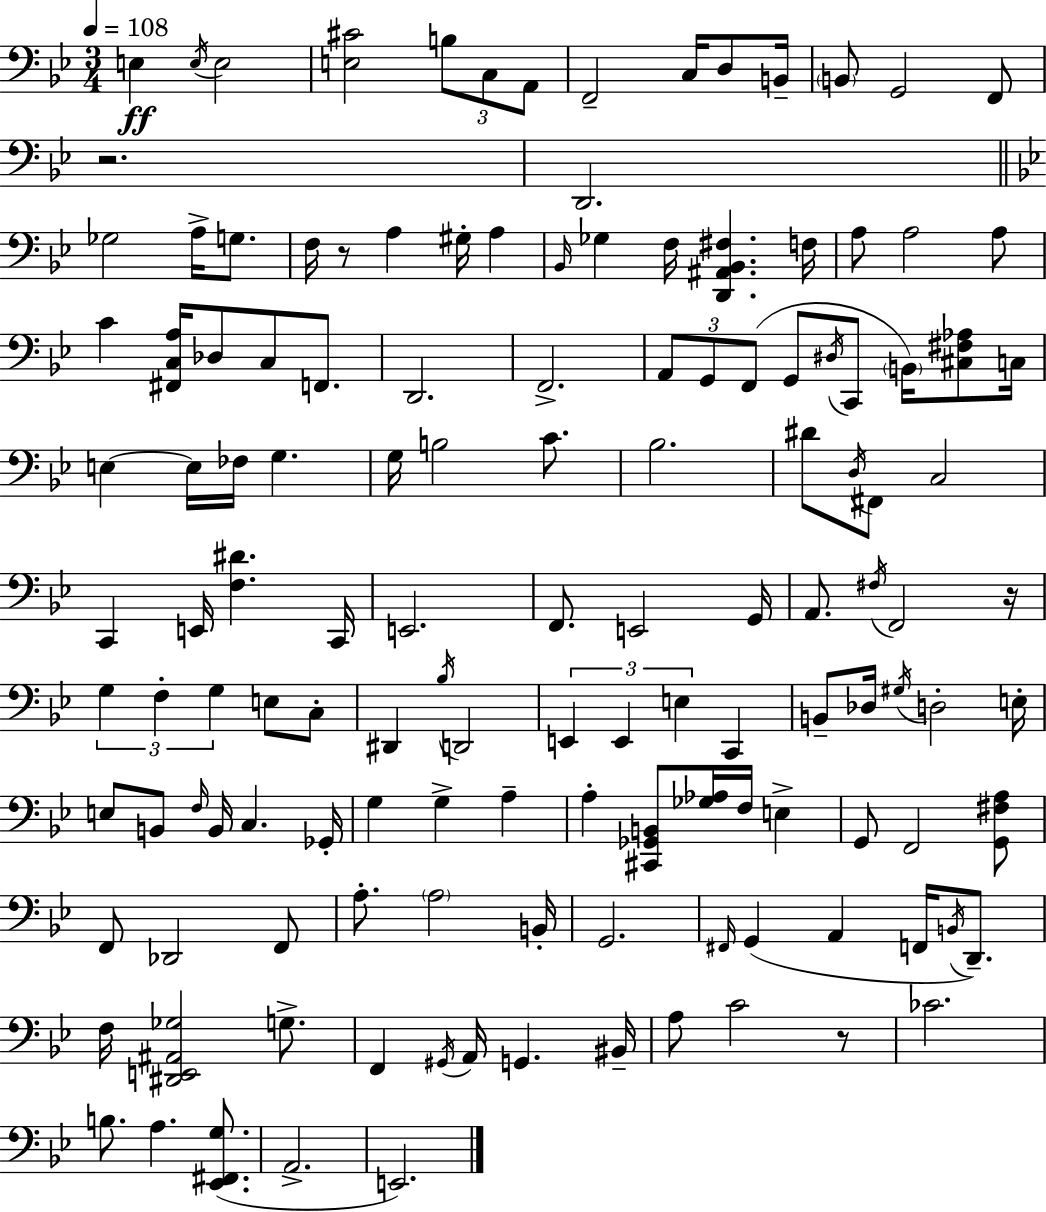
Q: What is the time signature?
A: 3/4